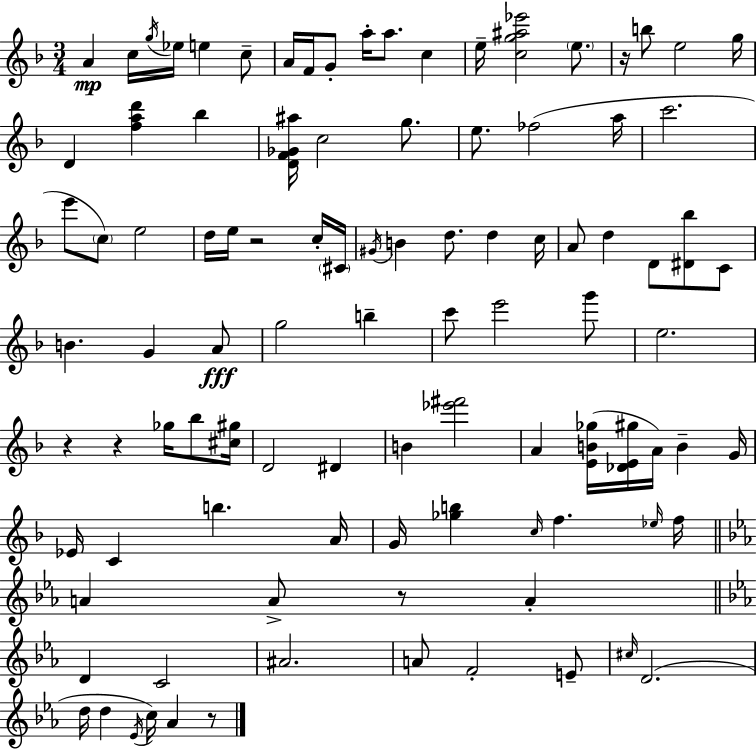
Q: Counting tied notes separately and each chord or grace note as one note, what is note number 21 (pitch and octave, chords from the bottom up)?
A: Bb5